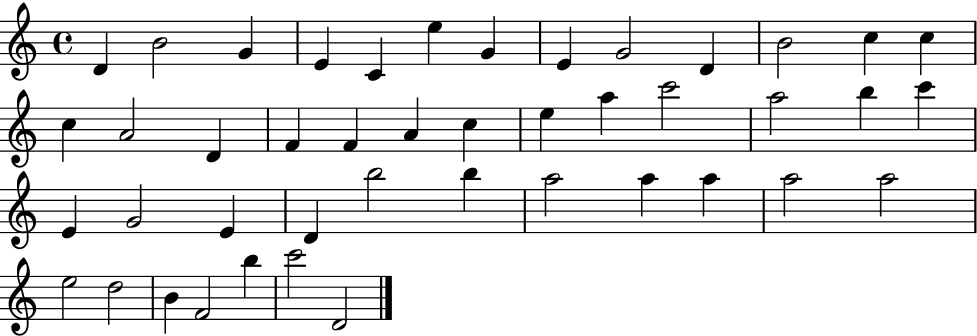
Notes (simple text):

D4/q B4/h G4/q E4/q C4/q E5/q G4/q E4/q G4/h D4/q B4/h C5/q C5/q C5/q A4/h D4/q F4/q F4/q A4/q C5/q E5/q A5/q C6/h A5/h B5/q C6/q E4/q G4/h E4/q D4/q B5/h B5/q A5/h A5/q A5/q A5/h A5/h E5/h D5/h B4/q F4/h B5/q C6/h D4/h